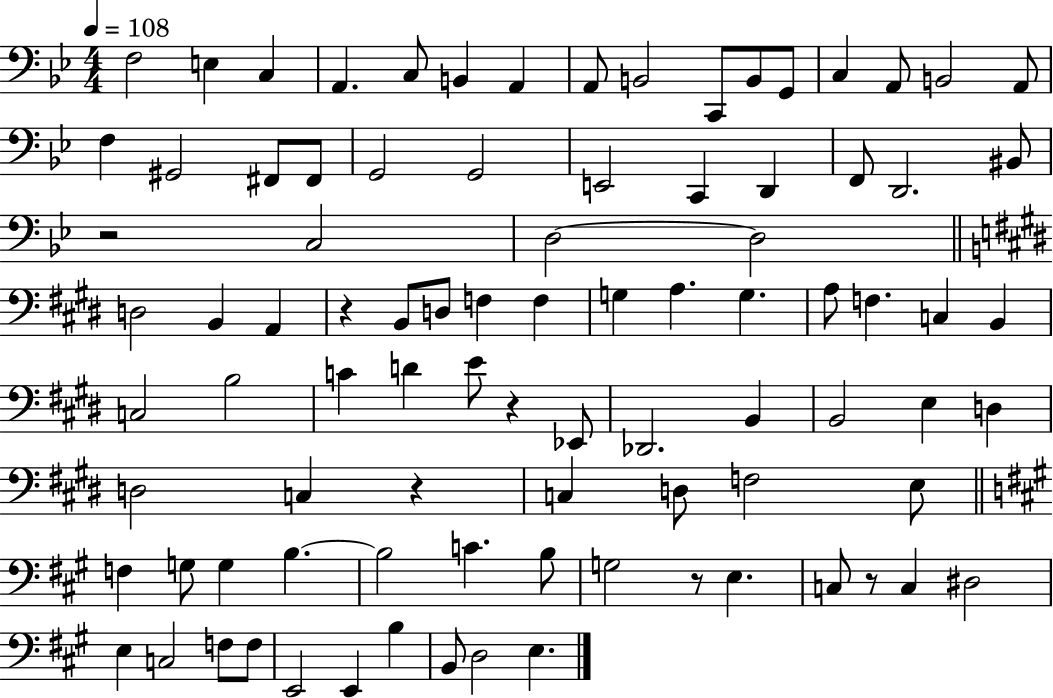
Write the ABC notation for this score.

X:1
T:
M:4/4
L:1/8
Q:1/4=108
K:Bb clef=bass
F,4 =E,2 C,2 | A,,3 C, =B,,2 A,,2 | A,, =B,,4 C,, =B,, G,, | C,2 A,, =B,,4 A,, |
F,2 ^G,,4 ^F,, ^F,, | G,,4 G,,4 | =E,,4 C,,2 D,,2 | F,, D,,6 ^B,, |
z4 C,4 | D,4- D,4 ||
K:E clef=bass
=D,4 B,,2 A,,2 | z2 B,, =D, =F,2 =F,2 | =G,2 A,3 =G,3 | A, =F,3 =C,2 B,,2 |
=C,4 B,4 | =C2 =D2 E z2 _E,, | _D,,6 B,,2 | B,,4 E,2 =D,2 |
=D,4 =C,2 z2 | =C,2 =D, =F,4 E, ||
K:A clef=bass
=F,2 =G, =G,2 B,3- | B,4 =C3 B, | =G,4 z E,3 | =C, z =C,2 ^D,4 |
E,2 =C,4 =F, =F, | E,,4 E,,2 B,2 | B,, D,4 E,3 |]